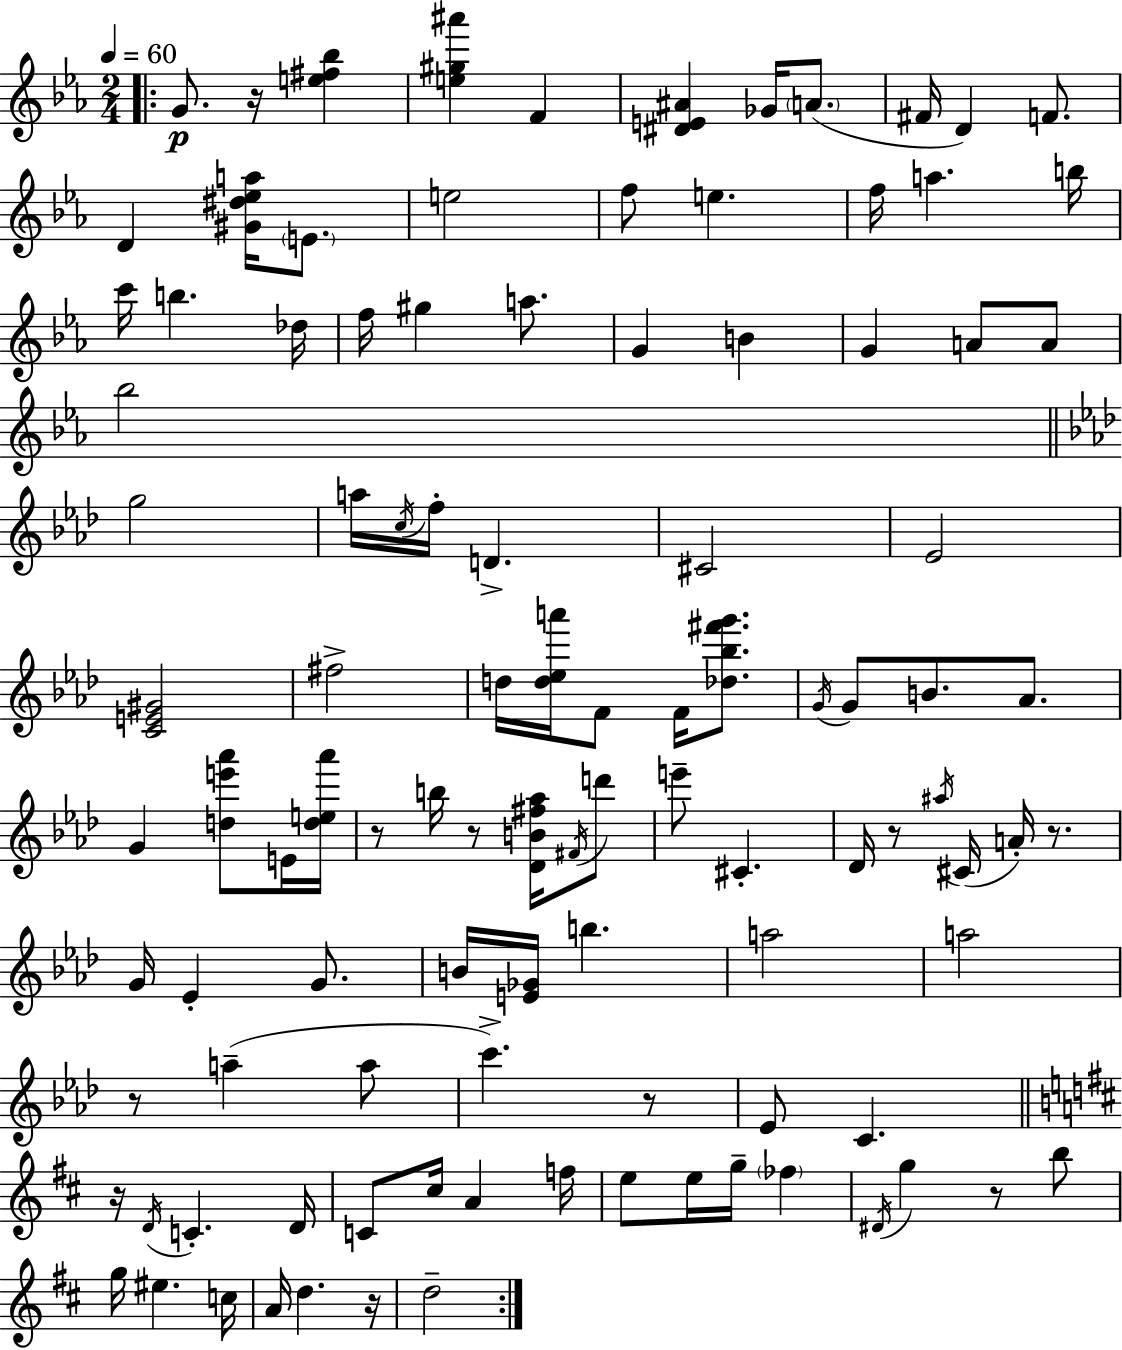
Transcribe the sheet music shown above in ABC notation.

X:1
T:
M:2/4
L:1/8
Q:1/4=60
K:Cm
|: !p!G3/2 z/2 [=e^fb]2 | [=e^g^a']2 F2 | [^D=E^A]2 _G/2 (=A3/2 | ^F/2 D2) =F3/2 |
D2 [^G^de=a]/2 =E3/2 | =e4 | f =e3 | f/2 =a3 =b/2 |
c'/2 =b3 _d/2 | f/2 ^g2 =a3/2 | G2 =B2 | G2 =A =A |
b4 ||
K:Fm
g4 | =a/2 {/c/2} .f/2 !accent!=D3 | ^C4 | E4 |
[C=E^G]4 | !accent!^f4 | =d/2 [=de=a']/2 F F/2 [_db^f'g']3/2 | {/G/2} G =B3/2 A3/2 |
G2 [=d=e'a'] =E/2 [=d=ea']/2 | z =b/2 z [D=B^fa]/2 {/^F/2} =d' | !tenuto!=e' .^C3 | D/2 z {/^a/2} (^C/2 .=A/2) z3/2 |
G/2 .E2 G3/2 | =B/2 [=E_G]/2 =b3 | =a4 | =a4 |
z (!tenuto!=a2 =a | !accent!c'3) z | E C3 ||
K:D
z/2 {/D/2} .=C3 D/2 | =C ^c/2 A2 =f/2 | e e/2 !tenuto!g/2 _f2 | {/^D/2} g2 z b |
g/2 ^e3 =c/2 | A/2 d3 z/2 | !tenuto!d4 :|